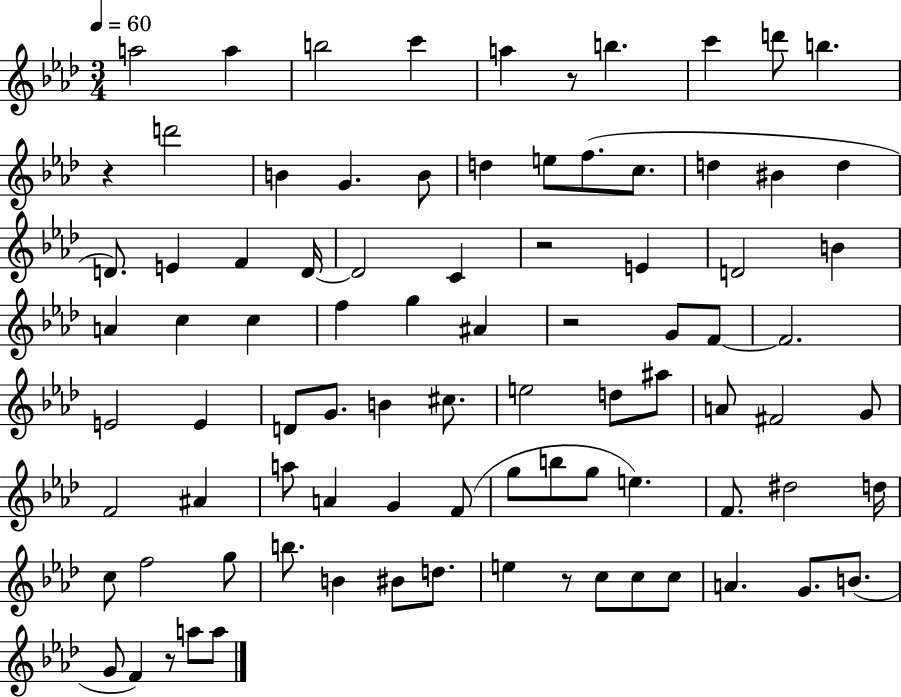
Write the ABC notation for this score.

X:1
T:
M:3/4
L:1/8
Q:1/4=60
K:Ab
=a4 =a2 | =b4 c'2 | =a2 z =b3 | c'2 =d' =b3 |
z2 =d'4 | =B2 G3 =B | =d2 =e (f3/2 c3/2 | =d2 ^B2 =d2 |
=D3/2) =E2 F2 =D/2- | =D4 C2 | z4 =E2 | =D4 =B2 |
=A2 c2 c2 | f2 g2 ^A2 | z4 G F- | F6 |
=E4 =E2 | =D G3/2 =B2 ^c3/2 | =e4 =d ^a | =A ^F4 G |
F4 ^A2 | =a =A2 G2 (F | g =b g =e3) | F3/2 ^d4 =d/2 |
c f4 g | =b3/2 =B2 ^B =d3/2 | =e2 z c c c | =A3 G3/2 (=B3/2 |
G F2) z =a =a |]